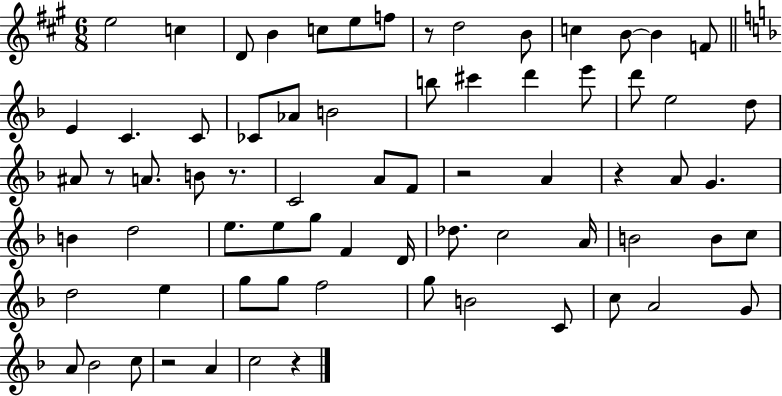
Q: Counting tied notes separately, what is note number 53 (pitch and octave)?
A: F5